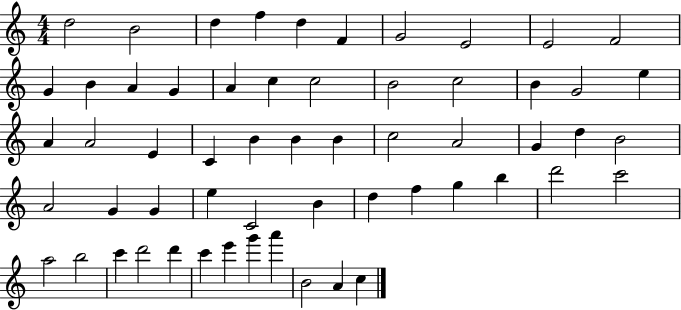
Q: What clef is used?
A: treble